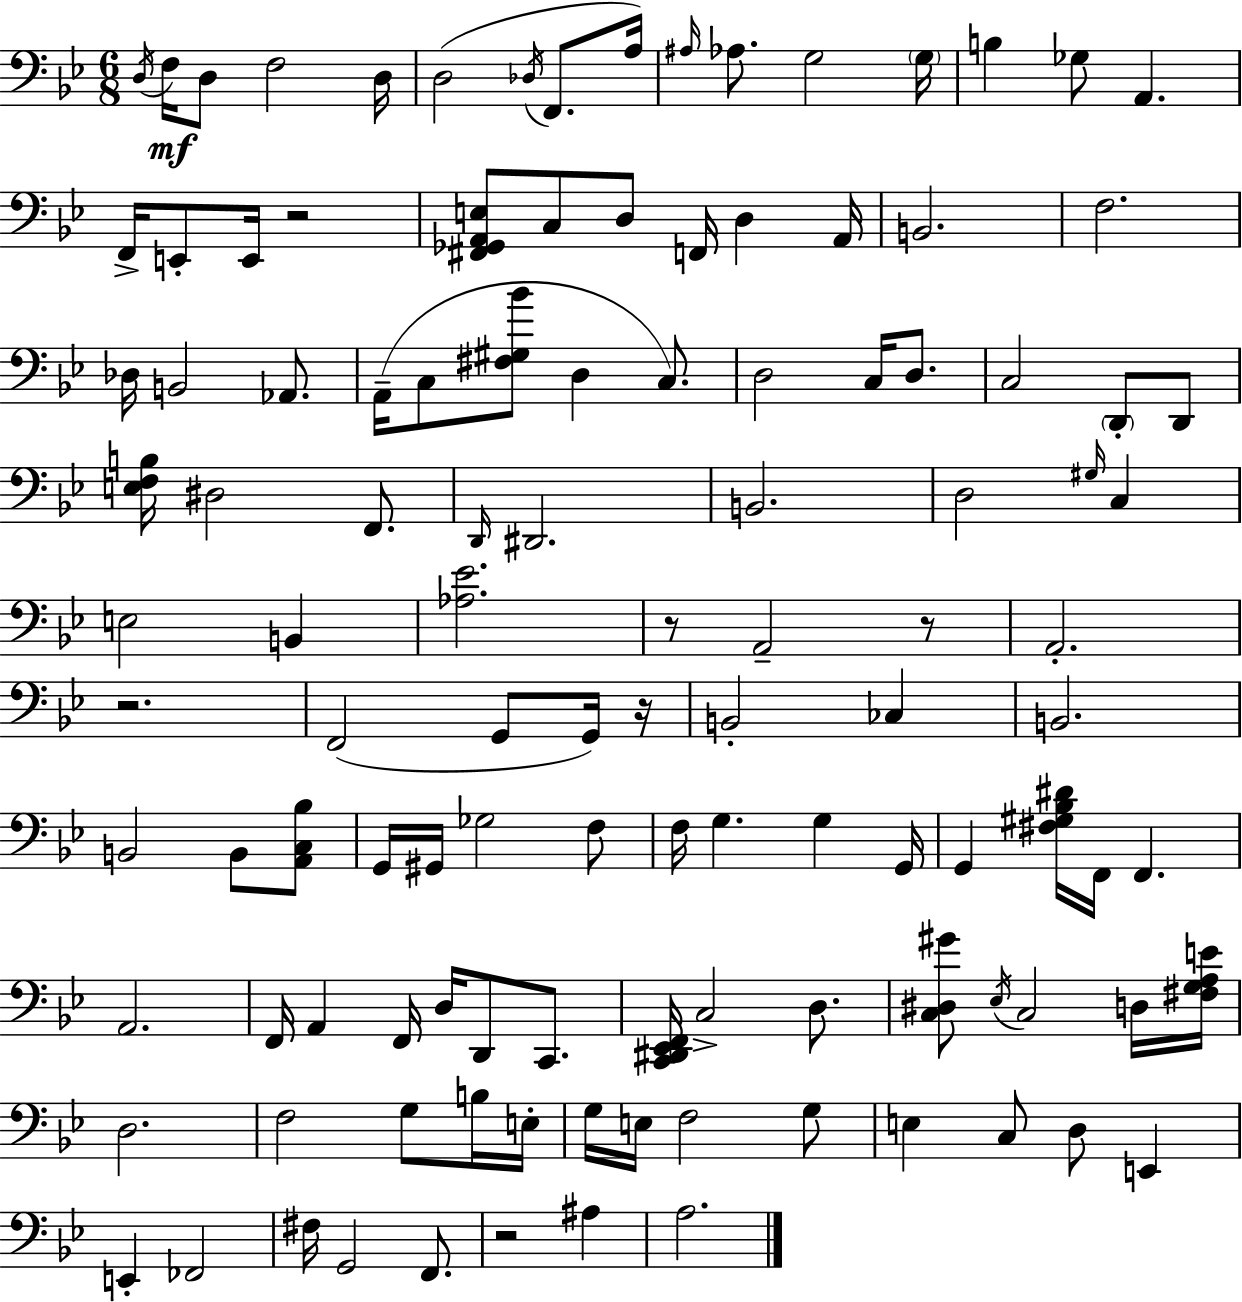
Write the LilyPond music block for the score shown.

{
  \clef bass
  \numericTimeSignature
  \time 6/8
  \key g \minor
  \acciaccatura { d16 }\mf f16 d8 f2 d16 | d2( \acciaccatura { des16 } f,8. a16) | \grace { ais16 } aes8. g2 \parenthesize g16 | b4 ges8 a,4. | \break f,16-> e,8-. e,16 r2 | <fis, ges, a, e>8 c8 d8 f,16 d4 a,16 | b,2. | f2. | \break des16 b,2 aes,8. | a,16--( c8 <fis gis bes'>8 d4 c8.) | d2 c16 d8. | c2 \parenthesize d,8-. d,8 | \break <e f b>16 dis2 f,8. | \grace { d,16 } dis,2. | b,2. | d2 \grace { gis16 } c4 | \break e2 b,4 | <aes ees'>2. | r8 a,2-- r8 | a,2.-. | \break r2. | f,2( g,8 g,16) r16 | b,2-. ces4 | b,2. | \break b,2 b,8 <a, c bes>8 | g,16 gis,16 ges2 f8 | f16 g4. g4 g,16 | g,4 <fis gis bes dis'>16 f,16 f,4. | \break a,2. | f,16 a,4 f,16 d16 d,8 c,8. | <c, dis, ees, f,>16 c2-> d8. | <c dis gis'>8 \acciaccatura { ees16 } c2 d16 <fis g a e'>16 | \break d2. | f2 g8 b16 e16-. | g16 e16 f2 g8 | e4 c8 d8 e,4 | \break e,4-. fes,2 | fis16 g,2 f,8. | r2 ais4 | a2. | \break \bar "|."
}